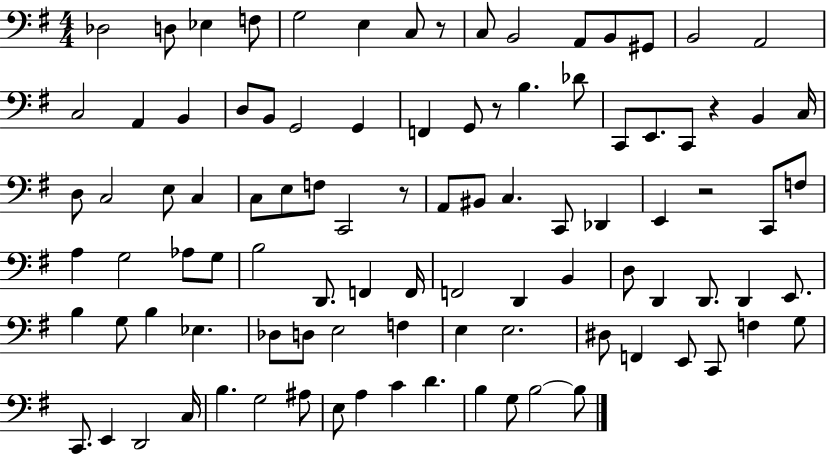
Db3/h D3/e Eb3/q F3/e G3/h E3/q C3/e R/e C3/e B2/h A2/e B2/e G#2/e B2/h A2/h C3/h A2/q B2/q D3/e B2/e G2/h G2/q F2/q G2/e R/e B3/q. Db4/e C2/e E2/e. C2/e R/q B2/q C3/s D3/e C3/h E3/e C3/q C3/e E3/e F3/e C2/h R/e A2/e B#2/e C3/q. C2/e Db2/q E2/q R/h C2/e F3/e A3/q G3/h Ab3/e G3/e B3/h D2/e. F2/q F2/s F2/h D2/q B2/q D3/e D2/q D2/e. D2/q E2/e. B3/q G3/e B3/q Eb3/q. Db3/e D3/e E3/h F3/q E3/q E3/h. D#3/e F2/q E2/e C2/e F3/q G3/e C2/e. E2/q D2/h C3/s B3/q. G3/h A#3/e E3/e A3/q C4/q D4/q. B3/q G3/e B3/h B3/e